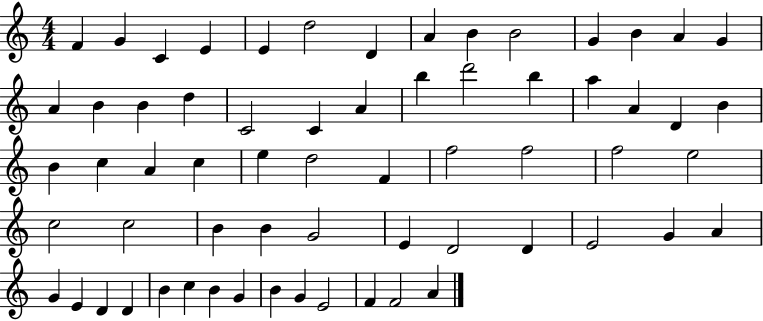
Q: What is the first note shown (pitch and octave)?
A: F4